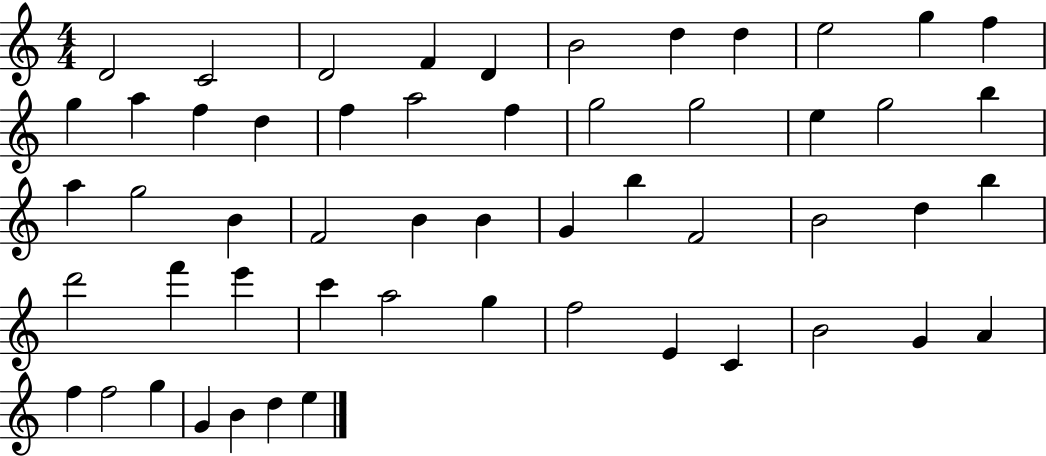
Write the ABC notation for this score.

X:1
T:
M:4/4
L:1/8
K:C
D4 C4 | D4 F2 D2 | B4 d2 d2 | e4 g2 f2 |
g2 a2 f2 d2 | f2 a4 f2 | g4 g4 | e2 g4 b2 |
a2 g4 B2 | F4 B2 B2 | G2 b2 F4 | B4 d2 b2 |
d'4 f'2 e'2 | c'2 a4 g2 | f4 E2 C2 | B4 G2 A2 |
f2 f4 g2 | G2 B2 d2 e2 |]